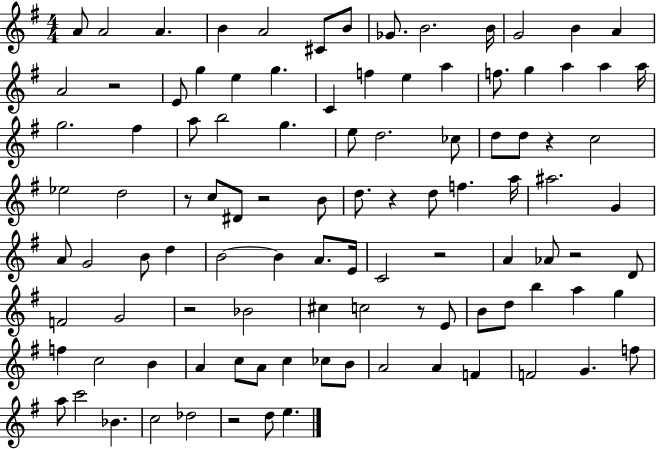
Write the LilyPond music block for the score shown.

{
  \clef treble
  \numericTimeSignature
  \time 4/4
  \key g \major
  a'8 a'2 a'4. | b'4 a'2 cis'8 b'8 | ges'8. b'2. b'16 | g'2 b'4 a'4 | \break a'2 r2 | e'8 g''4 e''4 g''4. | c'4 f''4 e''4 a''4 | f''8. g''4 a''4 a''4 a''16 | \break g''2. fis''4 | a''8 b''2 g''4. | e''8 d''2. ces''8 | d''8 d''8 r4 c''2 | \break ees''2 d''2 | r8 c''8 dis'8 r2 b'8 | d''8. r4 d''8 f''4. a''16 | ais''2. g'4 | \break a'8 g'2 b'8 d''4 | b'2~ b'4 a'8. e'16 | c'2 r2 | a'4 aes'8 r2 d'8 | \break f'2 g'2 | r2 bes'2 | cis''4 c''2 r8 e'8 | b'8 d''8 b''4 a''4 g''4 | \break f''4 c''2 b'4 | a'4 c''8 a'8 c''4 ces''8 b'8 | a'2 a'4 f'4 | f'2 g'4. f''8 | \break a''8 c'''2 bes'4. | c''2 des''2 | r2 d''8 e''4. | \bar "|."
}